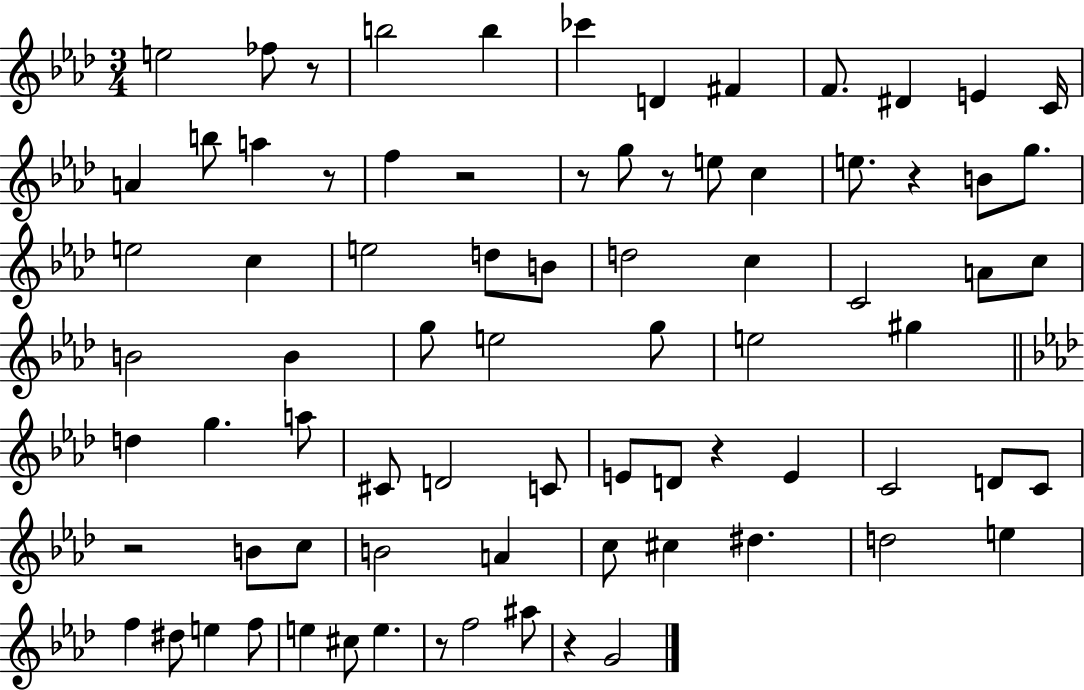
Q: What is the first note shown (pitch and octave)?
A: E5